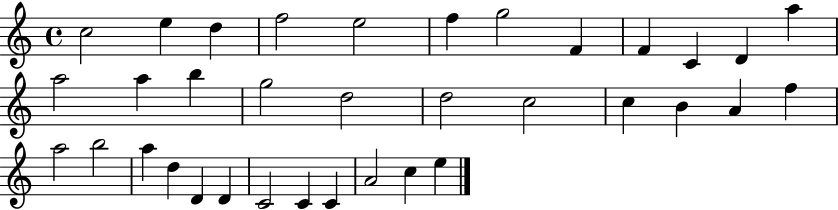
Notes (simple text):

C5/h E5/q D5/q F5/h E5/h F5/q G5/h F4/q F4/q C4/q D4/q A5/q A5/h A5/q B5/q G5/h D5/h D5/h C5/h C5/q B4/q A4/q F5/q A5/h B5/h A5/q D5/q D4/q D4/q C4/h C4/q C4/q A4/h C5/q E5/q